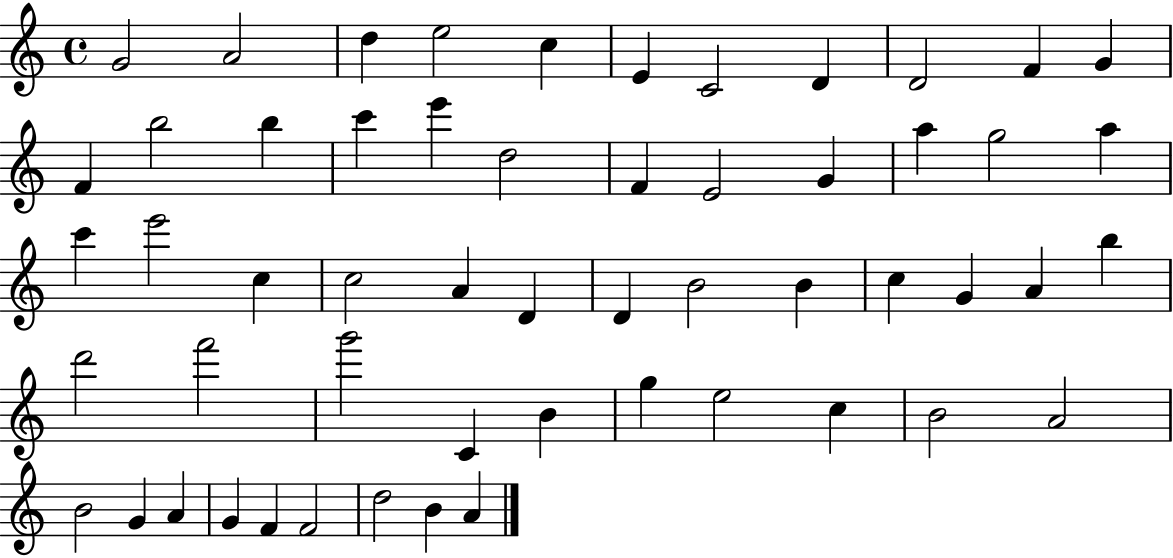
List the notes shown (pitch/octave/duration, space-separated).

G4/h A4/h D5/q E5/h C5/q E4/q C4/h D4/q D4/h F4/q G4/q F4/q B5/h B5/q C6/q E6/q D5/h F4/q E4/h G4/q A5/q G5/h A5/q C6/q E6/h C5/q C5/h A4/q D4/q D4/q B4/h B4/q C5/q G4/q A4/q B5/q D6/h F6/h G6/h C4/q B4/q G5/q E5/h C5/q B4/h A4/h B4/h G4/q A4/q G4/q F4/q F4/h D5/h B4/q A4/q